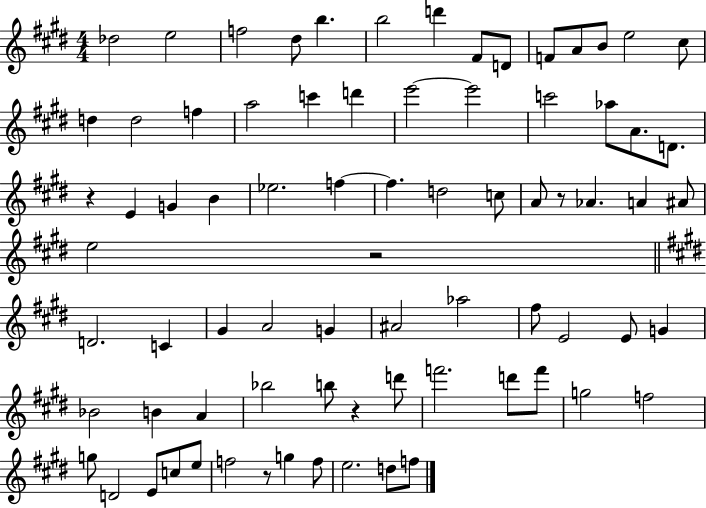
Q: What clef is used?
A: treble